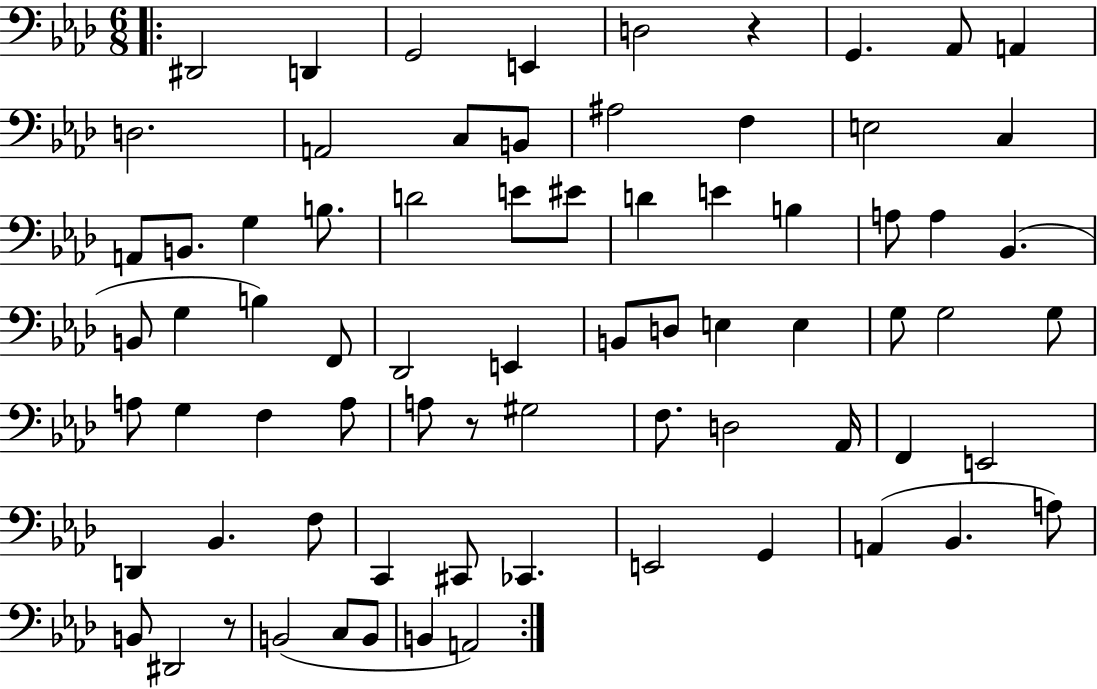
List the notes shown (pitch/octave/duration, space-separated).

D#2/h D2/q G2/h E2/q D3/h R/q G2/q. Ab2/e A2/q D3/h. A2/h C3/e B2/e A#3/h F3/q E3/h C3/q A2/e B2/e. G3/q B3/e. D4/h E4/e E#4/e D4/q E4/q B3/q A3/e A3/q Bb2/q. B2/e G3/q B3/q F2/e Db2/h E2/q B2/e D3/e E3/q E3/q G3/e G3/h G3/e A3/e G3/q F3/q A3/e A3/e R/e G#3/h F3/e. D3/h Ab2/s F2/q E2/h D2/q Bb2/q. F3/e C2/q C#2/e Cb2/q. E2/h G2/q A2/q Bb2/q. A3/e B2/e D#2/h R/e B2/h C3/e B2/e B2/q A2/h